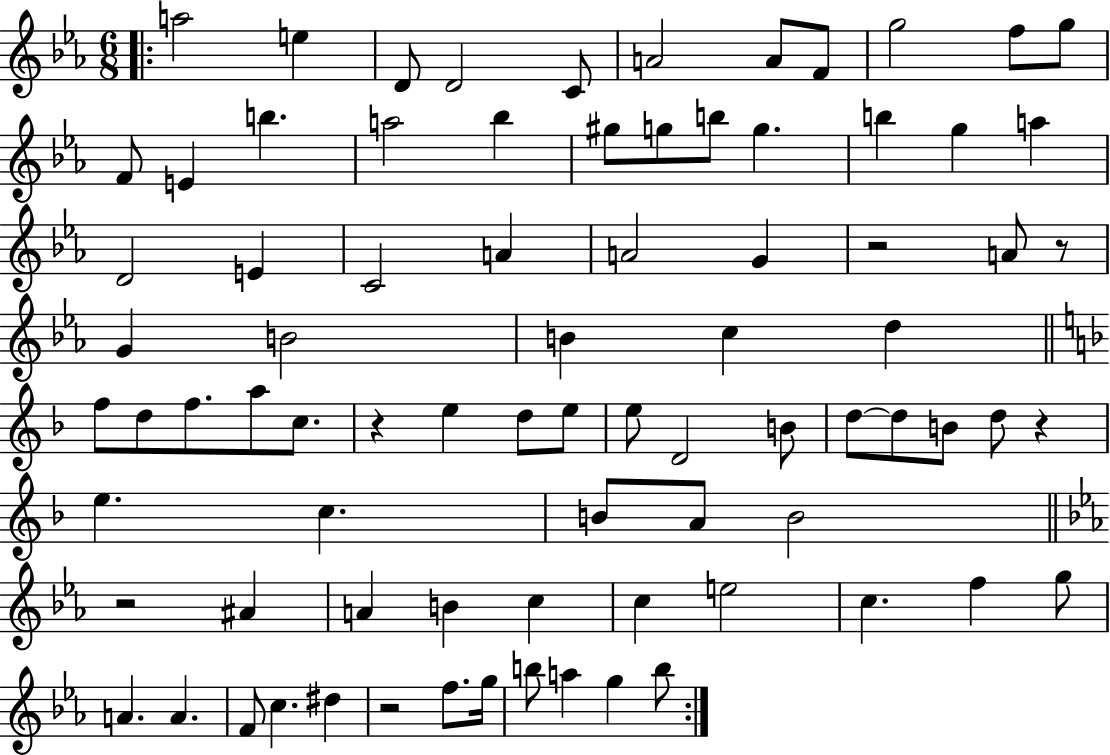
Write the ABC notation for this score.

X:1
T:
M:6/8
L:1/8
K:Eb
|: =a4 =e2 | D D4 C | =A4 =A F | g4 f g |
F =E2 =b3 | =a4 b2 | ^g =g =b =g3 | =b2 g2 =a2 |
D4 =E2 | C4 =A2 | =A4 G2 | z4 =A z |
G2 =B4 | =B2 c2 d2 ||
K:F
f d f3/2 a c3/2 | z2 e2 d e | e D4 =B | d- d =B d z2 |
e3 c3 | =B A =B4 ||
K:Eb
z4 ^A2 | =A2 =B2 c2 | c2 =e4 | c3 f2 g |
=A3 =A3 | F c3 ^d2 | z4 f3/2 g/2 | =b =a2 g2 =b :|